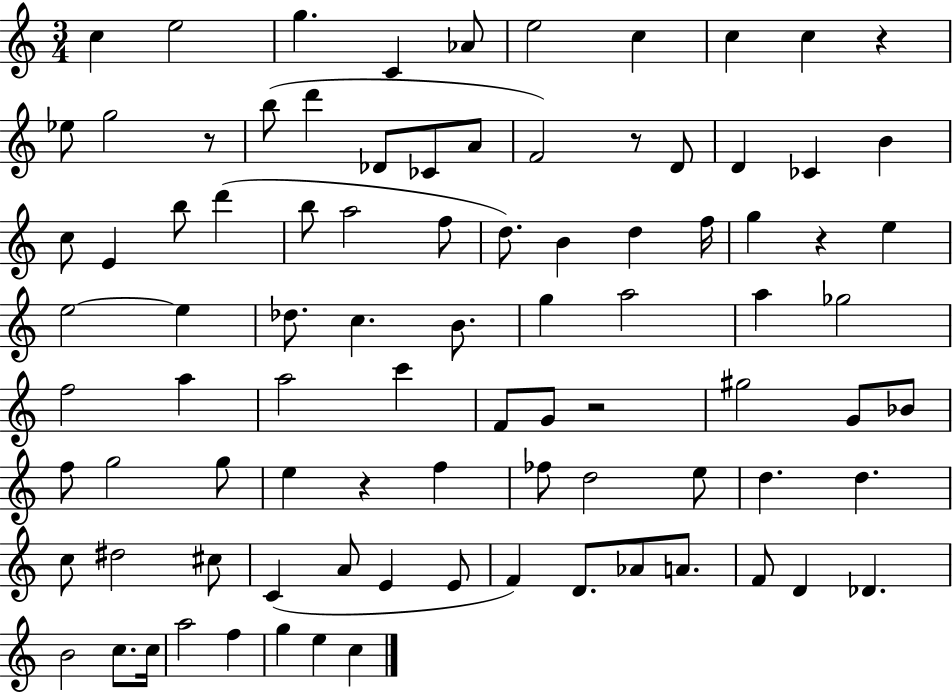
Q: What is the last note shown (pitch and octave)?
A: C5